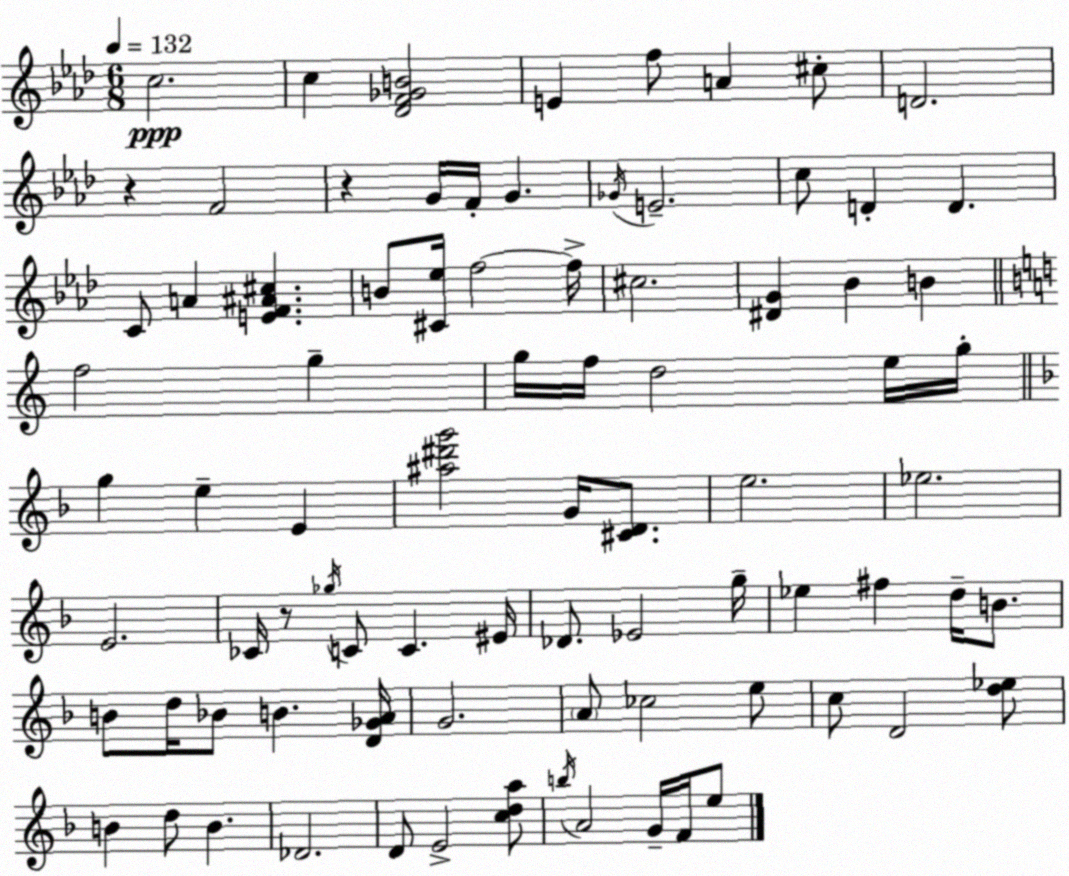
X:1
T:
M:6/8
L:1/8
Q:1/4=132
K:Fm
!ppp!c6 | c2 [DF_G=B]4 | =E2 f =A2 .^c | =D6 |
z2 F4 | z2 G/2 .F/2 G3 | {/_G/2} !tenuto!=E6 | c .=D2 =D3 |
C =A2 [=EF^A^c]3 | =B [^Ce]/2 f4- !accent!f/2 | ^c6 | [^DG]2 B2 =B2 ||
K:C
f4 !tenuto!g2 | g/2 f/2 d4 e/2 .g/2 ||
K:F
g2 !tenuto!e2 E2 | [^a^d'g']4 G/2 [^C=D]3/2 | e6 | _e6 |
E6 | _C/2 z {/_g/2} =C =C3 ^E/2 | _D3/2 _E4 !tenuto!g/2 | _e2 ^f2 !tenuto!d/2 =B3/2 |
=B d/2 _B =B3 [D_GA]/2 | G6 | A _c4 e | c D4 [d_e] |
=B2 d =B3 | _D6 | D !accent!E4 [cda] | {/=b/2} A4 !tenuto!G/2 F/2 e |]